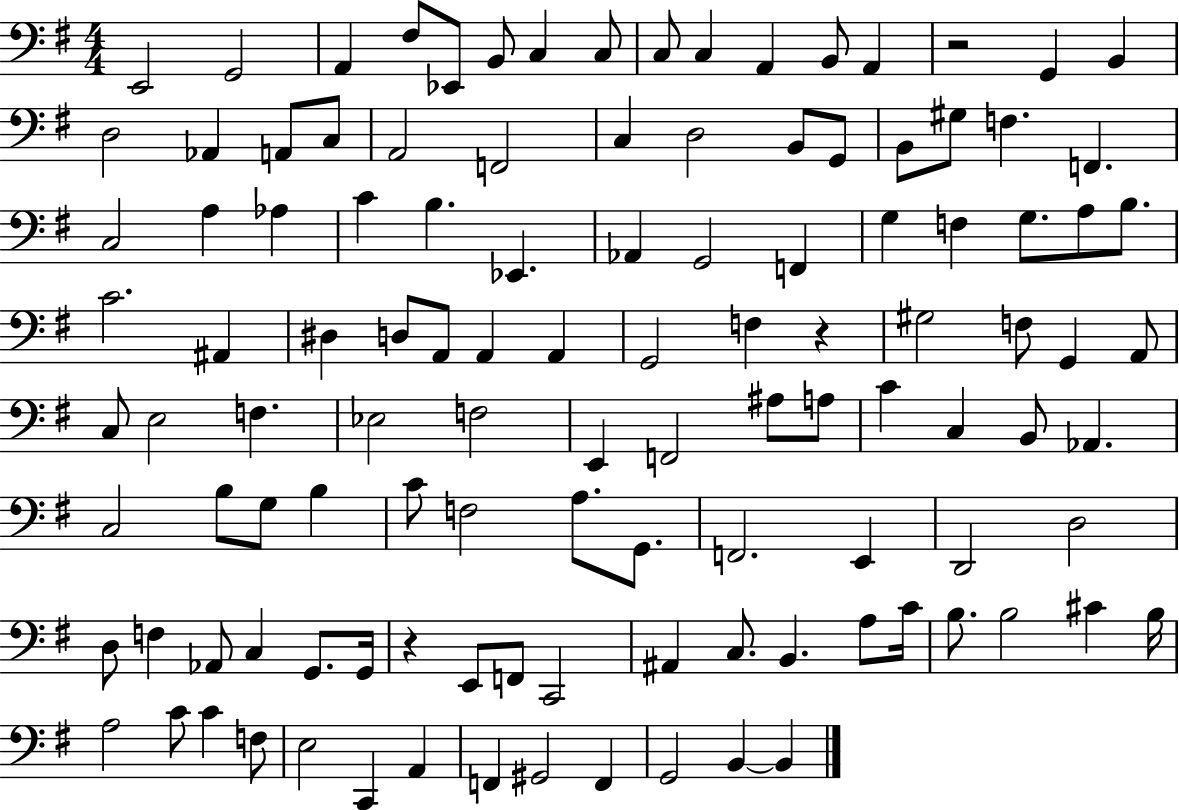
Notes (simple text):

E2/h G2/h A2/q F#3/e Eb2/e B2/e C3/q C3/e C3/e C3/q A2/q B2/e A2/q R/h G2/q B2/q D3/h Ab2/q A2/e C3/e A2/h F2/h C3/q D3/h B2/e G2/e B2/e G#3/e F3/q. F2/q. C3/h A3/q Ab3/q C4/q B3/q. Eb2/q. Ab2/q G2/h F2/q G3/q F3/q G3/e. A3/e B3/e. C4/h. A#2/q D#3/q D3/e A2/e A2/q A2/q G2/h F3/q R/q G#3/h F3/e G2/q A2/e C3/e E3/h F3/q. Eb3/h F3/h E2/q F2/h A#3/e A3/e C4/q C3/q B2/e Ab2/q. C3/h B3/e G3/e B3/q C4/e F3/h A3/e. G2/e. F2/h. E2/q D2/h D3/h D3/e F3/q Ab2/e C3/q G2/e. G2/s R/q E2/e F2/e C2/h A#2/q C3/e. B2/q. A3/e C4/s B3/e. B3/h C#4/q B3/s A3/h C4/e C4/q F3/e E3/h C2/q A2/q F2/q G#2/h F2/q G2/h B2/q B2/q